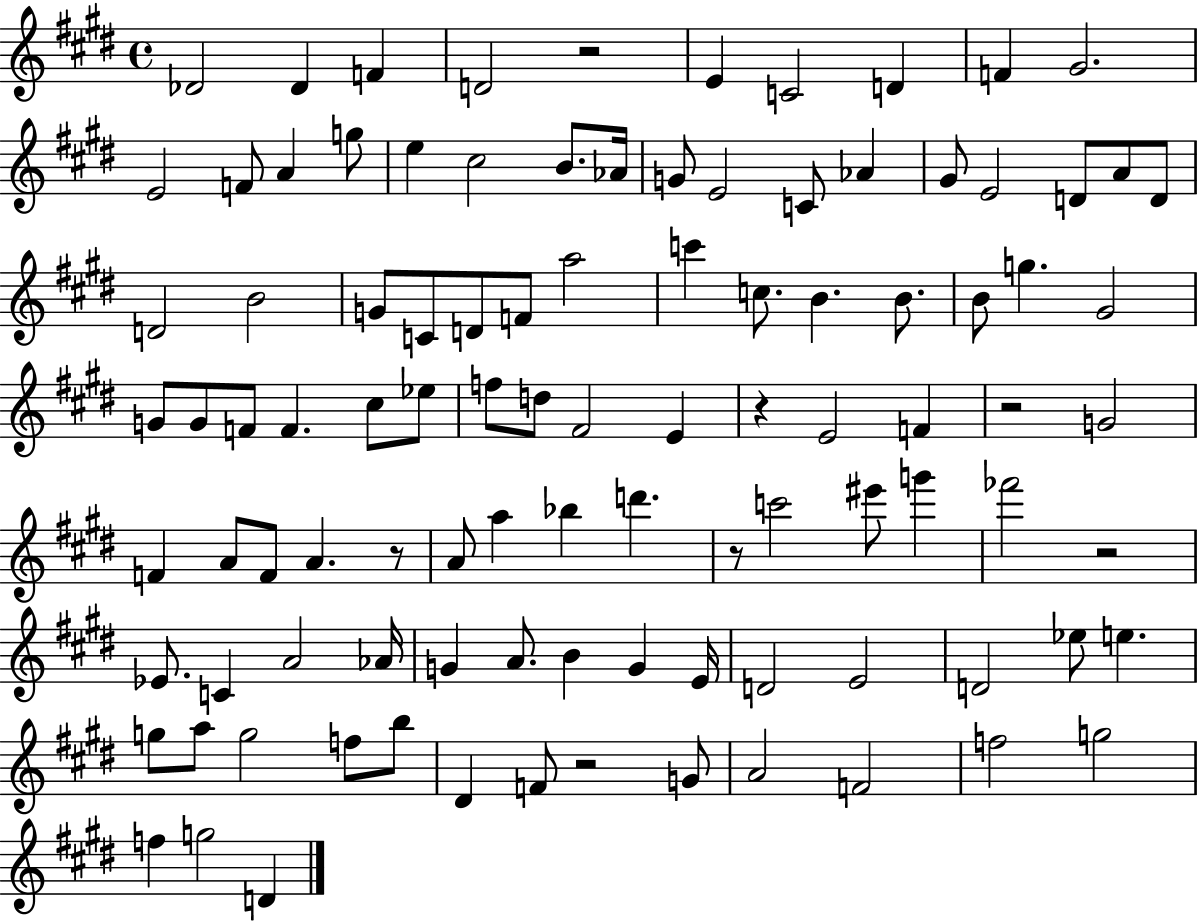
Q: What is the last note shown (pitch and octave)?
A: D4